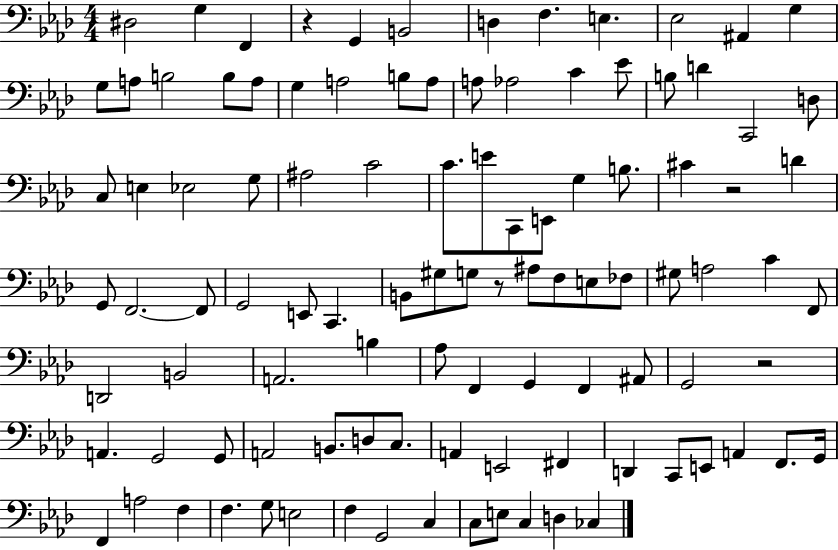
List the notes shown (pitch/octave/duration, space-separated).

D#3/h G3/q F2/q R/q G2/q B2/h D3/q F3/q. E3/q. Eb3/h A#2/q G3/q G3/e A3/e B3/h B3/e A3/e G3/q A3/h B3/e A3/e A3/e Ab3/h C4/q Eb4/e B3/e D4/q C2/h D3/e C3/e E3/q Eb3/h G3/e A#3/h C4/h C4/e. E4/e C2/e E2/e G3/q B3/e. C#4/q R/h D4/q G2/e F2/h. F2/e G2/h E2/e C2/q. B2/e G#3/e G3/e R/e A#3/e F3/e E3/e Fb3/e G#3/e A3/h C4/q F2/e D2/h B2/h A2/h. B3/q Ab3/e F2/q G2/q F2/q A#2/e G2/h R/h A2/q. G2/h G2/e A2/h B2/e. D3/e C3/e. A2/q E2/h F#2/q D2/q C2/e E2/e A2/q F2/e. G2/s F2/q A3/h F3/q F3/q. G3/e E3/h F3/q G2/h C3/q C3/e E3/e C3/q D3/q Cb3/q